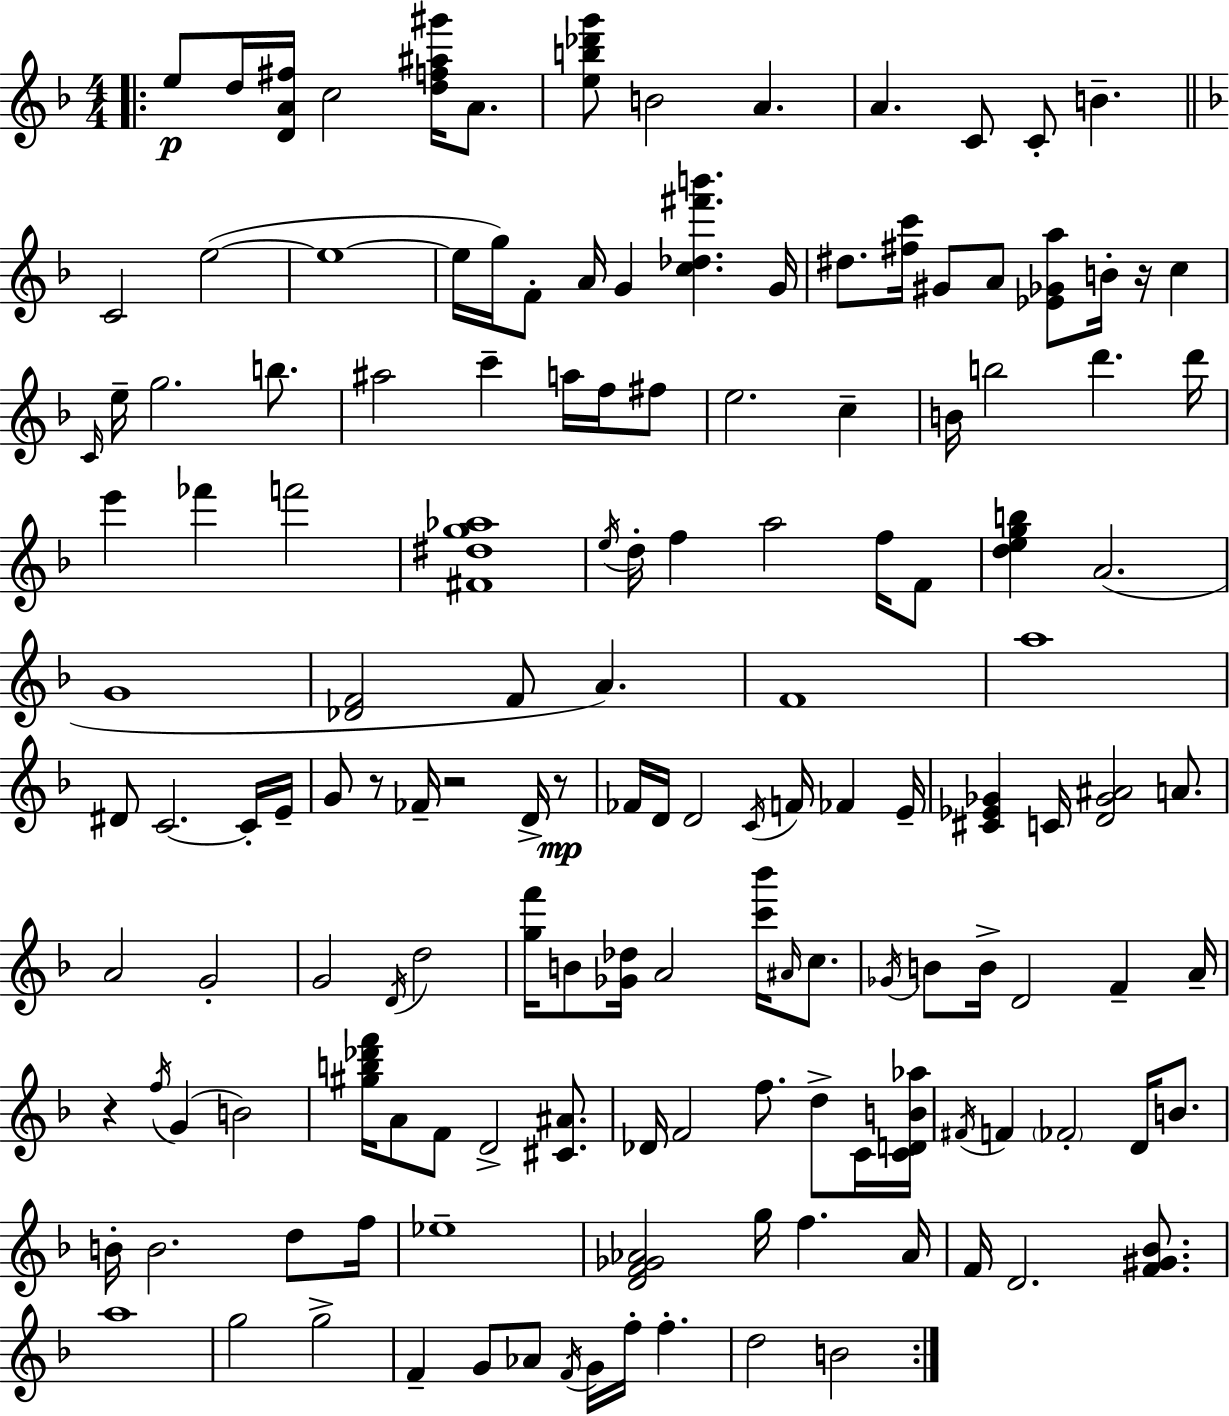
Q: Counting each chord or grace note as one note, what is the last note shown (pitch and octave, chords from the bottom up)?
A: B4